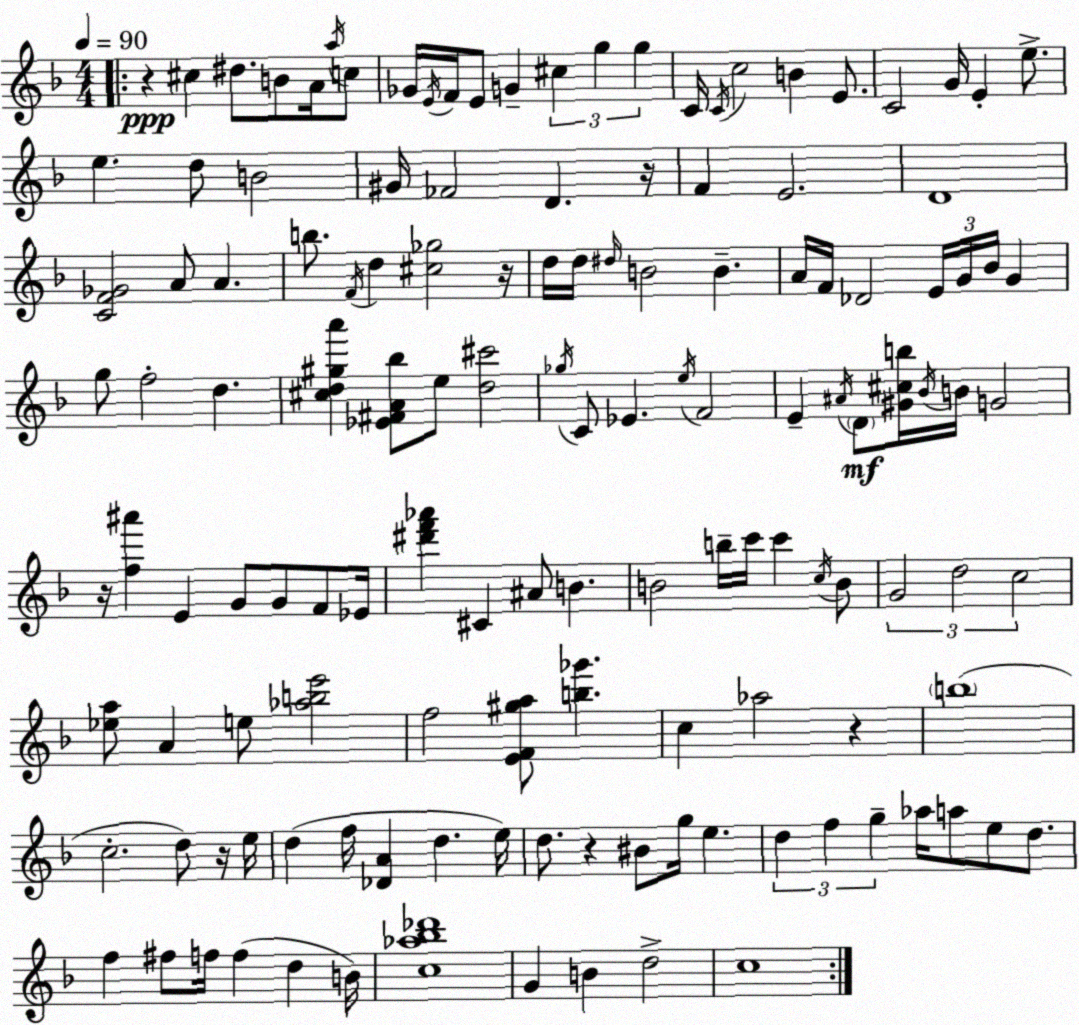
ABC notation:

X:1
T:
M:4/4
L:1/8
Q:1/4=90
K:F
|: !ppp!z2 ^c2 ^d3/2 =B A/2 {/a/2} =c | _G/2 {/E/2} F/2 E !tenuto!=G2 (3^c2 =g2 =g2 | C/2 {/C/2} c4 =B2 E3/2 | C4 G/2 .E2 !accent!e3/2 |
e3 d =B4 | ^G/2 _F4 D3 z/2 | F2 E6 | D8 |
[CF_G]4 A A3 | =b3/2 {/F/2} d2 [^c_g]4 z/2 | d/2 d/2 {^d/2} =B4 !tenuto!=B3 | A/2 F/2 _D4 (3E/2 G/2 B/2 G2 |
g .f4 d3 | [^cd^ga']2 [_E^FAb] =e [d^c']4 | {/_g/2} C _E3 {/=e/2} F4 | !tenuto!E2 {/^A/2} !mf!D [^G^c=b]/2 {/_B/2} =B/2 =G4 |
z/2 [f^a']2 E2 G G F _E/2 | [^d'f'_a']2 ^C2 ^A =B3 | =B4 !tenuto!=b/2 c'/2 c'2 {/c/2} =B | (3G4 d4 c4 |
[_ea] A2 =e [_a=b=e']4 | f4 [EF^ga] [=b_g']3 | c2 _a4 z2 | (=b8 |
.c6 d) z/2 e/2 | (d2 f/2 [_DA]2 =d3 e/2) | d3/2 z2 ^B g/2 e3 | (3d2 f2 !tenuto!g2 _a/2 =a e d3/2 |
f2 ^f =f/2 (=f2 d2 =B/2) | [c_ab_d']8 | G2 =B2 !accent!d4 | c8 :|